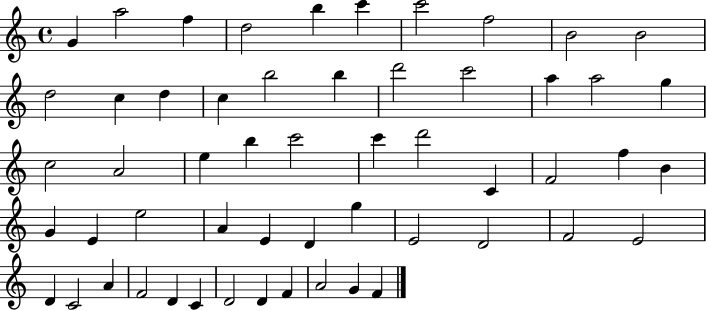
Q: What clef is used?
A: treble